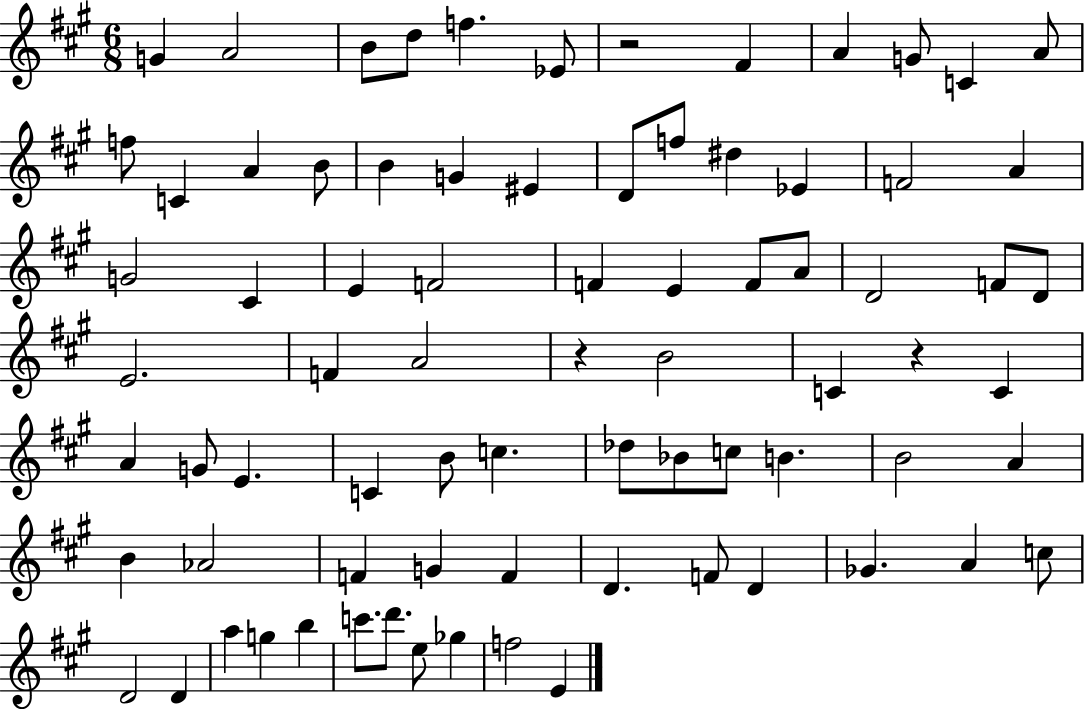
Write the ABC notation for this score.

X:1
T:
M:6/8
L:1/8
K:A
=G2 A4 | B d =f3 _E | z4 F2 | A2 =G =C2 A |
=f =C2 A2 B | B2 =G2 ^E2 | D =f ^d2 _E2 | =F4 A2 |
=G4 C2 | E2 =F4 | =F2 E2 =F A | D4 =F D |
E6 | =F2 A4 | z2 B4 | =C2 z2 =C2 |
A2 =G E3 | =C2 B =c3 | _d _B =c =B3 | B4 A2 |
B2 _A4 | =F2 =G2 =F2 | D3 =F D2 | _G3 A2 =c |
D4 D2 | a2 =g2 b2 | =c'3/2 d'3/2 e _g2 | =f4 E2 |]